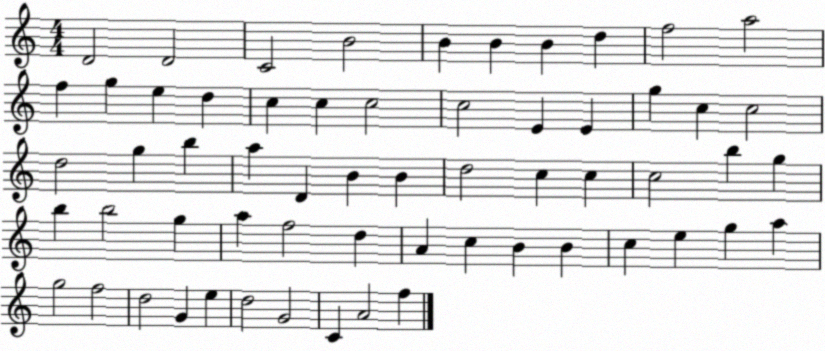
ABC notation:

X:1
T:
M:4/4
L:1/8
K:C
D4 D4 | C4 B4 | B2 B2 B2 d2 | f4 a4 |
f2 g2 e2 d2 | c2 c2 c4 | c4 E2 E2 | g2 c2 c4 |
d4 g2 b2 | a2 D2 B2 B2 | d4 c2 c2 | c4 b2 g2 |
b2 b4 g2 | a2 f4 d2 | A2 c2 B2 B2 | c2 e2 g2 a2 |
g4 f4 | d4 G2 e2 | d4 G4 | C2 A4 f2 |]